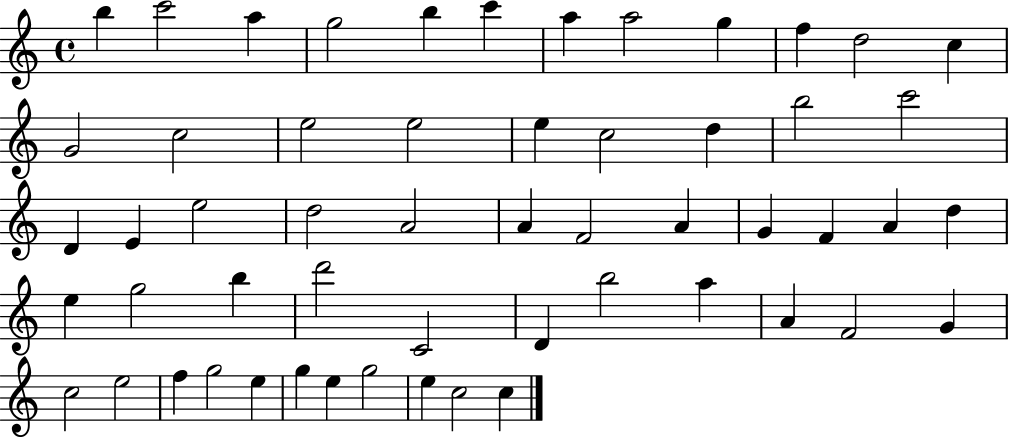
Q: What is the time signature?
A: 4/4